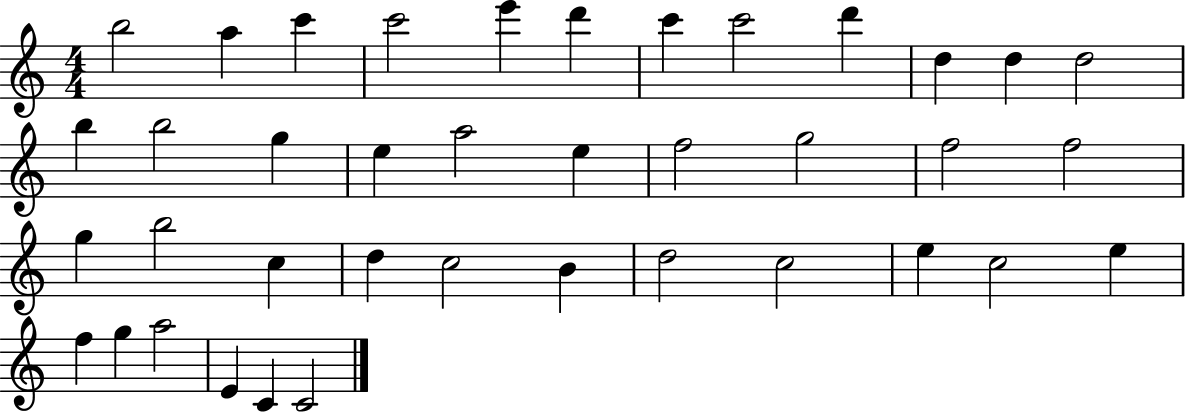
{
  \clef treble
  \numericTimeSignature
  \time 4/4
  \key c \major
  b''2 a''4 c'''4 | c'''2 e'''4 d'''4 | c'''4 c'''2 d'''4 | d''4 d''4 d''2 | \break b''4 b''2 g''4 | e''4 a''2 e''4 | f''2 g''2 | f''2 f''2 | \break g''4 b''2 c''4 | d''4 c''2 b'4 | d''2 c''2 | e''4 c''2 e''4 | \break f''4 g''4 a''2 | e'4 c'4 c'2 | \bar "|."
}